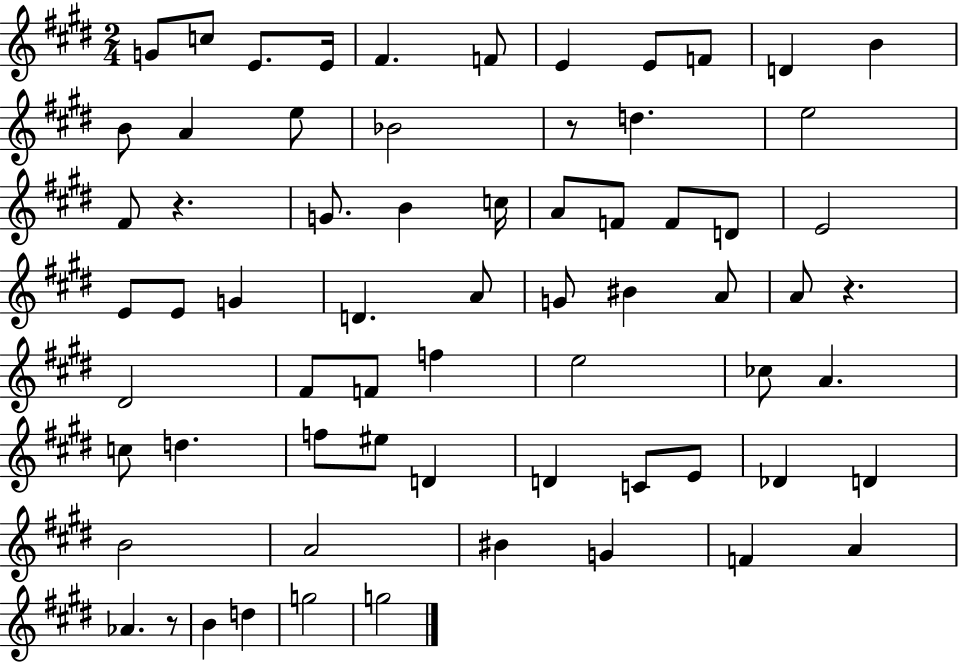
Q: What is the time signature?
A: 2/4